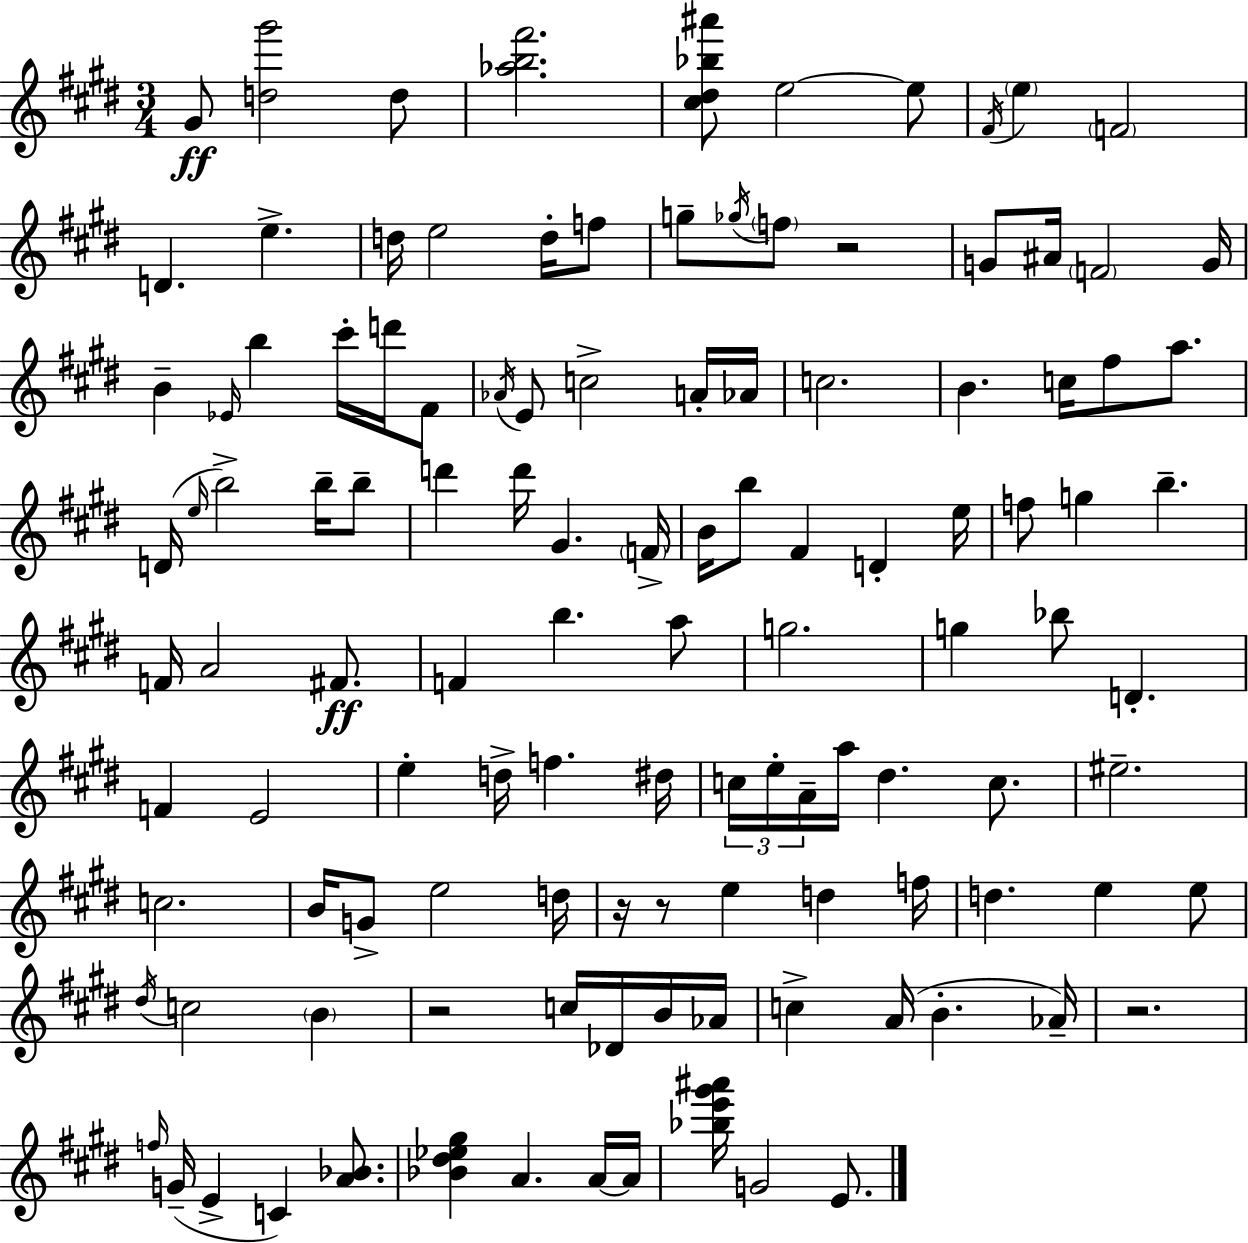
{
  \clef treble
  \numericTimeSignature
  \time 3/4
  \key e \major
  gis'8\ff <d'' gis'''>2 d''8 | <aes'' b'' fis'''>2. | <cis'' dis'' bes'' ais'''>8 e''2~ e''8 | \acciaccatura { fis'16 } \parenthesize e''4 \parenthesize f'2 | \break d'4. e''4.-> | d''16 e''2 d''16-. f''8 | g''8-- \acciaccatura { ges''16 } \parenthesize f''8 r2 | g'8 ais'16 \parenthesize f'2 g'16 | \break b'4-- \grace { ees'16 } b''4 cis'''16-. d'''16 fis'8 | \acciaccatura { aes'16 } e'8 c''2-> a'16-. aes'16 | c''2. | b'4. c''16 fis''8 a''8. | \break d'16( \grace { e''16 } b''2->) b''16-- b''8-- | d'''4 d'''16 gis'4. \parenthesize f'16-> | b'16 b''8 fis'4 d'4-. e''16 | f''8 g''4 b''4.-- | \break f'16 a'2 fis'8.\ff | f'4 b''4. a''8 | g''2. | g''4 bes''8 d'4.-. | \break f'4 e'2 | e''4-. d''16-> f''4. dis''16 | \tuplet 3/2 { c''16 e''16-. a'16-- } a''16 dis''4. c''8. | eis''2.-- | \break c''2. | b'16 g'8-> e''2 d''16 | r16 r8 e''4 d''4 f''16 | d''4. e''4 e''8 | \break \acciaccatura { dis''16 } c''2 \parenthesize b'4 | r2 c''16 des'16 b'16 aes'16 | c''4-> a'16( b'4.-. aes'16--) | r2. | \break \grace { f''16 } g'16--( e'4-> c'4) <a' bes'>8. | <bes' dis'' ees'' gis''>4 a'4. a'16~ a'16 | <bes'' e''' gis''' ais'''>16 g'2 e'8. | \bar "|."
}